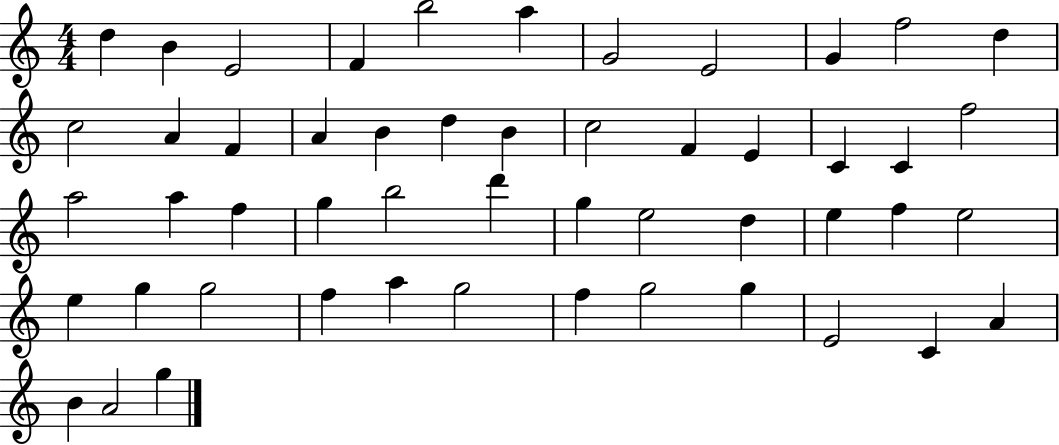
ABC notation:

X:1
T:
M:4/4
L:1/8
K:C
d2 B2 E4 | F2 b4 a2 | G4 E4 | G2 f4 d2 |
c4 A2 F2 | A2 B2 d2 B2 | c4 F2 E2 | C2 C2 f4 |
a4 a2 f2 | g2 b4 d'2 | g2 e4 d2 | e2 f2 e4 |
e2 g2 g4 | f2 a2 g4 | f2 g4 g2 | E4 C2 A2 |
B2 A4 g2 |]